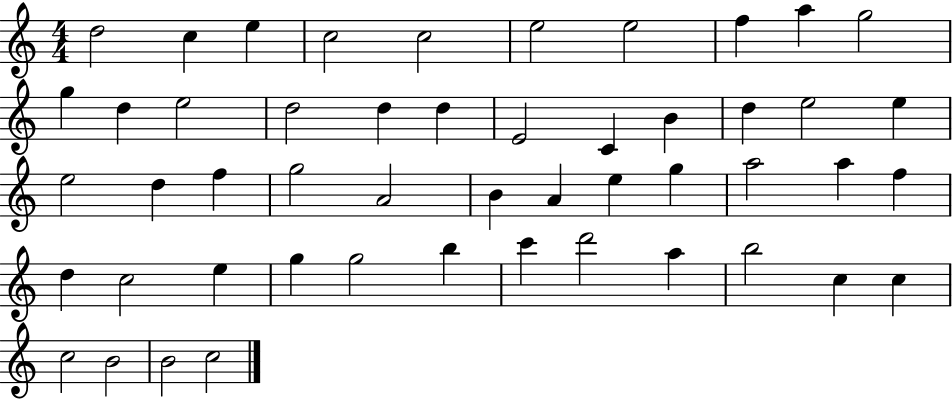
X:1
T:
M:4/4
L:1/8
K:C
d4 c2 e2 | c4 c4 | e4 e4 | f2 a2 g4 |
g2 d2 e4 | d4 d2 d2 | E4 C2 B2 | d2 e4 e2 |
e4 d2 f2 | g4 A4 | B2 A2 e2 g2 | a4 a2 f2 |
d2 c4 e2 | g2 g4 b2 | c'2 d'4 a2 | b4 c2 c2 |
c4 B4 | B4 c4 |]